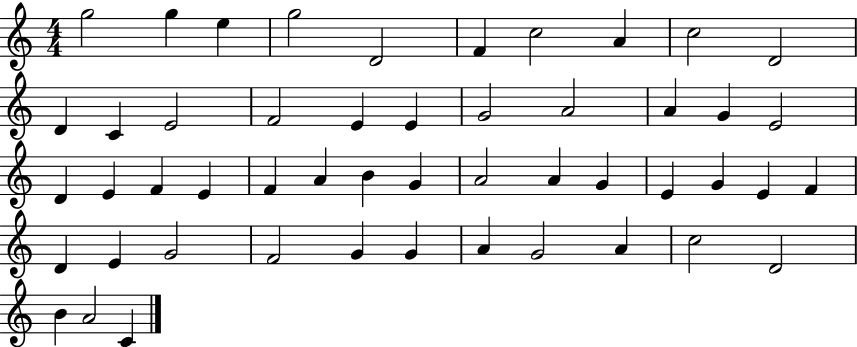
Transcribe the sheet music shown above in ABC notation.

X:1
T:
M:4/4
L:1/8
K:C
g4 g2 e2 | g4 D4 | F2 c4 A2 | c4 D4 |
D2 C2 E4 | F4 E2 E2 | G4 A4 | A2 G2 E4 |
D2 E2 F2 E2 | F2 A2 B2 G2 | A4 A2 G2 | E2 G2 E2 F2 |
D2 E2 G4 | F4 G2 G2 | A2 G4 A2 | c4 D4 |
B2 A4 C2 |]